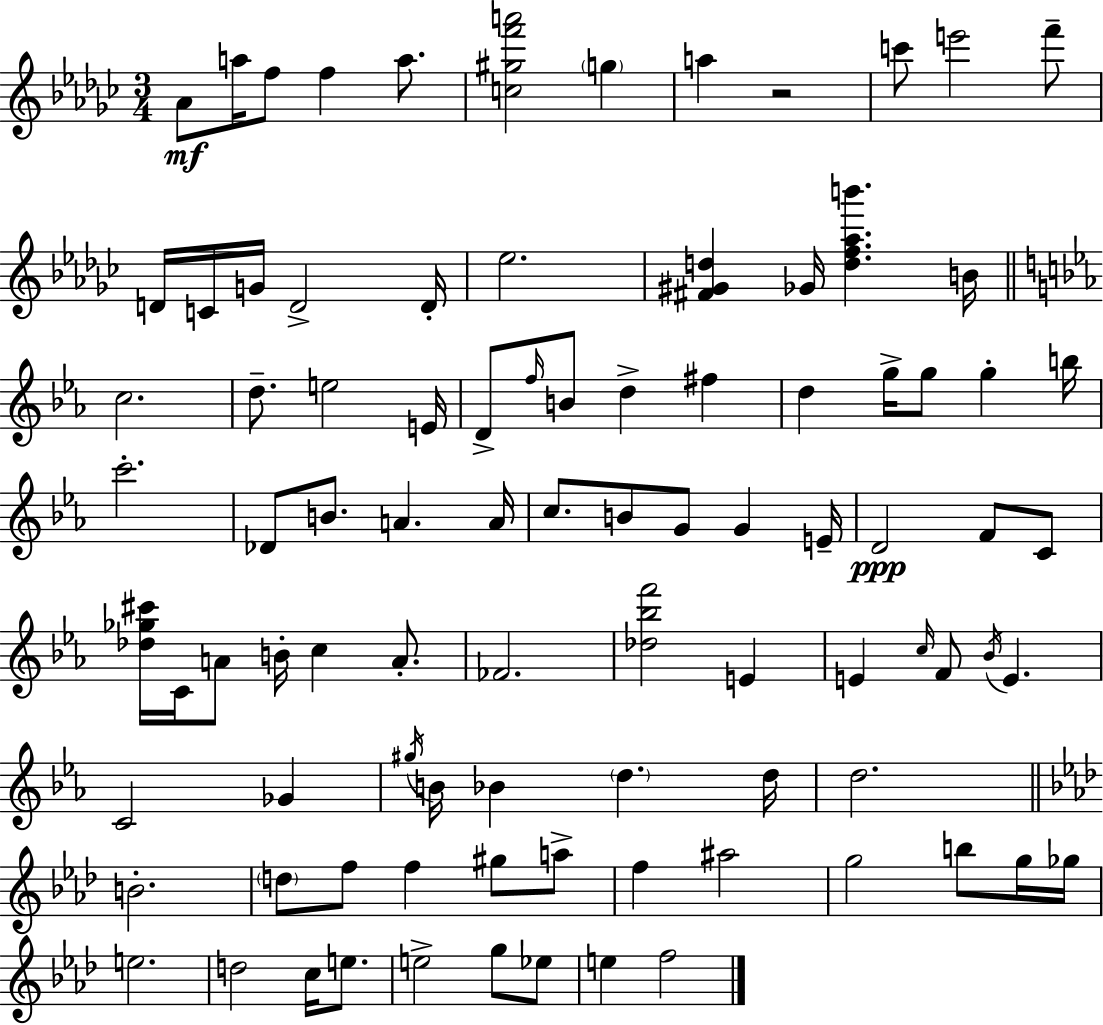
{
  \clef treble
  \numericTimeSignature
  \time 3/4
  \key ees \minor
  aes'8\mf a''16 f''8 f''4 a''8. | <c'' gis'' f''' a'''>2 \parenthesize g''4 | a''4 r2 | c'''8 e'''2 f'''8-- | \break d'16 c'16 g'16 d'2-> d'16-. | ees''2. | <fis' gis' d''>4 ges'16 <d'' f'' aes'' b'''>4. b'16 | \bar "||" \break \key c \minor c''2. | d''8.-- e''2 e'16 | d'8-> \grace { f''16 } b'8 d''4-> fis''4 | d''4 g''16-> g''8 g''4-. b''16 | \break c'''2.-. | des'8 b'8. a'4. a'16 | c''8. b'8 g'8 g'4 e'16-- | d'2\ppp f'8 c'8 | \break <des'' ges'' cis'''>16 c'16 a'8 b'16-. c''4 a'8.-. | fes'2. | <des'' bes'' f'''>2 e'4 | e'4 \grace { c''16 } f'8 \acciaccatura { bes'16 } e'4. | \break c'2 ges'4 | \acciaccatura { gis''16 } b'16 bes'4 \parenthesize d''4. d''16 | d''2. | \bar "||" \break \key aes \major b'2.-. | \parenthesize d''8 f''8 f''4 gis''8 a''8-> | f''4 ais''2 | g''2 b''8 g''16 ges''16 | \break e''2. | d''2 c''16 e''8. | e''2-> g''8 ees''8 | e''4 f''2 | \break \bar "|."
}